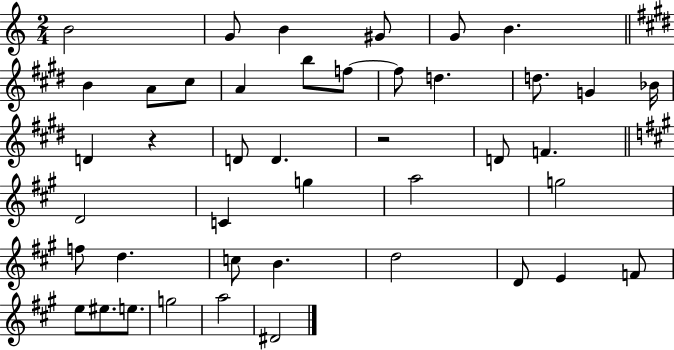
X:1
T:
M:2/4
L:1/8
K:C
B4 | G B2 ^G | G B3 ||
K:E
B2 A c | A2 b =f- | =f =d3 | =d3/2 =G2 _B/2 |
=D2 z2 | =D =D3 | z4 | =D =F3 ||
K:A
D4 | =C2 =g2 | a4 | =g4 |
=f d3 | =c B3 | d4 | D E2 =F |
e ^e3/2 =e3/2 | =g4 | a4 | ^D4 |]